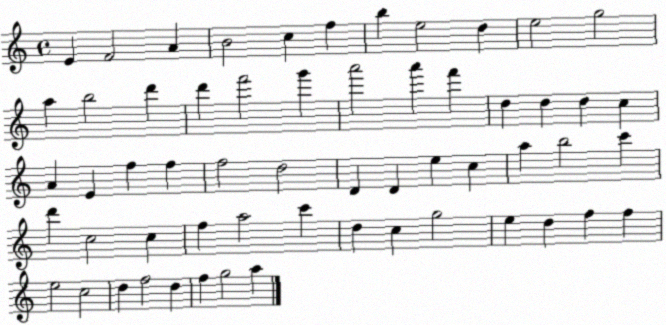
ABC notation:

X:1
T:
M:C
L:1/8
K:C
E2 F4 A2 | B4 c2 f2 | b2 e4 d2 | e4 g4 |
a2 b4 d'2 | d'2 f'4 g'2 | a'4 a'2 f'2 | d2 d2 d2 c2 |
A2 E2 f2 f2 | f4 d4 | D2 D2 e2 c2 | a2 b4 c'2 |
d'2 c4 c2 | f2 a4 c'2 | d2 c2 g4 | e2 d2 f2 f2 |
e4 c4 | d2 f4 d2 | f2 g4 a2 |]